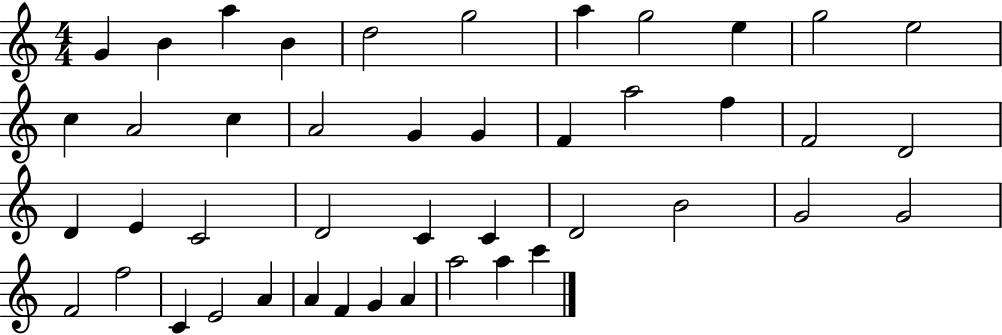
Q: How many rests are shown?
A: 0